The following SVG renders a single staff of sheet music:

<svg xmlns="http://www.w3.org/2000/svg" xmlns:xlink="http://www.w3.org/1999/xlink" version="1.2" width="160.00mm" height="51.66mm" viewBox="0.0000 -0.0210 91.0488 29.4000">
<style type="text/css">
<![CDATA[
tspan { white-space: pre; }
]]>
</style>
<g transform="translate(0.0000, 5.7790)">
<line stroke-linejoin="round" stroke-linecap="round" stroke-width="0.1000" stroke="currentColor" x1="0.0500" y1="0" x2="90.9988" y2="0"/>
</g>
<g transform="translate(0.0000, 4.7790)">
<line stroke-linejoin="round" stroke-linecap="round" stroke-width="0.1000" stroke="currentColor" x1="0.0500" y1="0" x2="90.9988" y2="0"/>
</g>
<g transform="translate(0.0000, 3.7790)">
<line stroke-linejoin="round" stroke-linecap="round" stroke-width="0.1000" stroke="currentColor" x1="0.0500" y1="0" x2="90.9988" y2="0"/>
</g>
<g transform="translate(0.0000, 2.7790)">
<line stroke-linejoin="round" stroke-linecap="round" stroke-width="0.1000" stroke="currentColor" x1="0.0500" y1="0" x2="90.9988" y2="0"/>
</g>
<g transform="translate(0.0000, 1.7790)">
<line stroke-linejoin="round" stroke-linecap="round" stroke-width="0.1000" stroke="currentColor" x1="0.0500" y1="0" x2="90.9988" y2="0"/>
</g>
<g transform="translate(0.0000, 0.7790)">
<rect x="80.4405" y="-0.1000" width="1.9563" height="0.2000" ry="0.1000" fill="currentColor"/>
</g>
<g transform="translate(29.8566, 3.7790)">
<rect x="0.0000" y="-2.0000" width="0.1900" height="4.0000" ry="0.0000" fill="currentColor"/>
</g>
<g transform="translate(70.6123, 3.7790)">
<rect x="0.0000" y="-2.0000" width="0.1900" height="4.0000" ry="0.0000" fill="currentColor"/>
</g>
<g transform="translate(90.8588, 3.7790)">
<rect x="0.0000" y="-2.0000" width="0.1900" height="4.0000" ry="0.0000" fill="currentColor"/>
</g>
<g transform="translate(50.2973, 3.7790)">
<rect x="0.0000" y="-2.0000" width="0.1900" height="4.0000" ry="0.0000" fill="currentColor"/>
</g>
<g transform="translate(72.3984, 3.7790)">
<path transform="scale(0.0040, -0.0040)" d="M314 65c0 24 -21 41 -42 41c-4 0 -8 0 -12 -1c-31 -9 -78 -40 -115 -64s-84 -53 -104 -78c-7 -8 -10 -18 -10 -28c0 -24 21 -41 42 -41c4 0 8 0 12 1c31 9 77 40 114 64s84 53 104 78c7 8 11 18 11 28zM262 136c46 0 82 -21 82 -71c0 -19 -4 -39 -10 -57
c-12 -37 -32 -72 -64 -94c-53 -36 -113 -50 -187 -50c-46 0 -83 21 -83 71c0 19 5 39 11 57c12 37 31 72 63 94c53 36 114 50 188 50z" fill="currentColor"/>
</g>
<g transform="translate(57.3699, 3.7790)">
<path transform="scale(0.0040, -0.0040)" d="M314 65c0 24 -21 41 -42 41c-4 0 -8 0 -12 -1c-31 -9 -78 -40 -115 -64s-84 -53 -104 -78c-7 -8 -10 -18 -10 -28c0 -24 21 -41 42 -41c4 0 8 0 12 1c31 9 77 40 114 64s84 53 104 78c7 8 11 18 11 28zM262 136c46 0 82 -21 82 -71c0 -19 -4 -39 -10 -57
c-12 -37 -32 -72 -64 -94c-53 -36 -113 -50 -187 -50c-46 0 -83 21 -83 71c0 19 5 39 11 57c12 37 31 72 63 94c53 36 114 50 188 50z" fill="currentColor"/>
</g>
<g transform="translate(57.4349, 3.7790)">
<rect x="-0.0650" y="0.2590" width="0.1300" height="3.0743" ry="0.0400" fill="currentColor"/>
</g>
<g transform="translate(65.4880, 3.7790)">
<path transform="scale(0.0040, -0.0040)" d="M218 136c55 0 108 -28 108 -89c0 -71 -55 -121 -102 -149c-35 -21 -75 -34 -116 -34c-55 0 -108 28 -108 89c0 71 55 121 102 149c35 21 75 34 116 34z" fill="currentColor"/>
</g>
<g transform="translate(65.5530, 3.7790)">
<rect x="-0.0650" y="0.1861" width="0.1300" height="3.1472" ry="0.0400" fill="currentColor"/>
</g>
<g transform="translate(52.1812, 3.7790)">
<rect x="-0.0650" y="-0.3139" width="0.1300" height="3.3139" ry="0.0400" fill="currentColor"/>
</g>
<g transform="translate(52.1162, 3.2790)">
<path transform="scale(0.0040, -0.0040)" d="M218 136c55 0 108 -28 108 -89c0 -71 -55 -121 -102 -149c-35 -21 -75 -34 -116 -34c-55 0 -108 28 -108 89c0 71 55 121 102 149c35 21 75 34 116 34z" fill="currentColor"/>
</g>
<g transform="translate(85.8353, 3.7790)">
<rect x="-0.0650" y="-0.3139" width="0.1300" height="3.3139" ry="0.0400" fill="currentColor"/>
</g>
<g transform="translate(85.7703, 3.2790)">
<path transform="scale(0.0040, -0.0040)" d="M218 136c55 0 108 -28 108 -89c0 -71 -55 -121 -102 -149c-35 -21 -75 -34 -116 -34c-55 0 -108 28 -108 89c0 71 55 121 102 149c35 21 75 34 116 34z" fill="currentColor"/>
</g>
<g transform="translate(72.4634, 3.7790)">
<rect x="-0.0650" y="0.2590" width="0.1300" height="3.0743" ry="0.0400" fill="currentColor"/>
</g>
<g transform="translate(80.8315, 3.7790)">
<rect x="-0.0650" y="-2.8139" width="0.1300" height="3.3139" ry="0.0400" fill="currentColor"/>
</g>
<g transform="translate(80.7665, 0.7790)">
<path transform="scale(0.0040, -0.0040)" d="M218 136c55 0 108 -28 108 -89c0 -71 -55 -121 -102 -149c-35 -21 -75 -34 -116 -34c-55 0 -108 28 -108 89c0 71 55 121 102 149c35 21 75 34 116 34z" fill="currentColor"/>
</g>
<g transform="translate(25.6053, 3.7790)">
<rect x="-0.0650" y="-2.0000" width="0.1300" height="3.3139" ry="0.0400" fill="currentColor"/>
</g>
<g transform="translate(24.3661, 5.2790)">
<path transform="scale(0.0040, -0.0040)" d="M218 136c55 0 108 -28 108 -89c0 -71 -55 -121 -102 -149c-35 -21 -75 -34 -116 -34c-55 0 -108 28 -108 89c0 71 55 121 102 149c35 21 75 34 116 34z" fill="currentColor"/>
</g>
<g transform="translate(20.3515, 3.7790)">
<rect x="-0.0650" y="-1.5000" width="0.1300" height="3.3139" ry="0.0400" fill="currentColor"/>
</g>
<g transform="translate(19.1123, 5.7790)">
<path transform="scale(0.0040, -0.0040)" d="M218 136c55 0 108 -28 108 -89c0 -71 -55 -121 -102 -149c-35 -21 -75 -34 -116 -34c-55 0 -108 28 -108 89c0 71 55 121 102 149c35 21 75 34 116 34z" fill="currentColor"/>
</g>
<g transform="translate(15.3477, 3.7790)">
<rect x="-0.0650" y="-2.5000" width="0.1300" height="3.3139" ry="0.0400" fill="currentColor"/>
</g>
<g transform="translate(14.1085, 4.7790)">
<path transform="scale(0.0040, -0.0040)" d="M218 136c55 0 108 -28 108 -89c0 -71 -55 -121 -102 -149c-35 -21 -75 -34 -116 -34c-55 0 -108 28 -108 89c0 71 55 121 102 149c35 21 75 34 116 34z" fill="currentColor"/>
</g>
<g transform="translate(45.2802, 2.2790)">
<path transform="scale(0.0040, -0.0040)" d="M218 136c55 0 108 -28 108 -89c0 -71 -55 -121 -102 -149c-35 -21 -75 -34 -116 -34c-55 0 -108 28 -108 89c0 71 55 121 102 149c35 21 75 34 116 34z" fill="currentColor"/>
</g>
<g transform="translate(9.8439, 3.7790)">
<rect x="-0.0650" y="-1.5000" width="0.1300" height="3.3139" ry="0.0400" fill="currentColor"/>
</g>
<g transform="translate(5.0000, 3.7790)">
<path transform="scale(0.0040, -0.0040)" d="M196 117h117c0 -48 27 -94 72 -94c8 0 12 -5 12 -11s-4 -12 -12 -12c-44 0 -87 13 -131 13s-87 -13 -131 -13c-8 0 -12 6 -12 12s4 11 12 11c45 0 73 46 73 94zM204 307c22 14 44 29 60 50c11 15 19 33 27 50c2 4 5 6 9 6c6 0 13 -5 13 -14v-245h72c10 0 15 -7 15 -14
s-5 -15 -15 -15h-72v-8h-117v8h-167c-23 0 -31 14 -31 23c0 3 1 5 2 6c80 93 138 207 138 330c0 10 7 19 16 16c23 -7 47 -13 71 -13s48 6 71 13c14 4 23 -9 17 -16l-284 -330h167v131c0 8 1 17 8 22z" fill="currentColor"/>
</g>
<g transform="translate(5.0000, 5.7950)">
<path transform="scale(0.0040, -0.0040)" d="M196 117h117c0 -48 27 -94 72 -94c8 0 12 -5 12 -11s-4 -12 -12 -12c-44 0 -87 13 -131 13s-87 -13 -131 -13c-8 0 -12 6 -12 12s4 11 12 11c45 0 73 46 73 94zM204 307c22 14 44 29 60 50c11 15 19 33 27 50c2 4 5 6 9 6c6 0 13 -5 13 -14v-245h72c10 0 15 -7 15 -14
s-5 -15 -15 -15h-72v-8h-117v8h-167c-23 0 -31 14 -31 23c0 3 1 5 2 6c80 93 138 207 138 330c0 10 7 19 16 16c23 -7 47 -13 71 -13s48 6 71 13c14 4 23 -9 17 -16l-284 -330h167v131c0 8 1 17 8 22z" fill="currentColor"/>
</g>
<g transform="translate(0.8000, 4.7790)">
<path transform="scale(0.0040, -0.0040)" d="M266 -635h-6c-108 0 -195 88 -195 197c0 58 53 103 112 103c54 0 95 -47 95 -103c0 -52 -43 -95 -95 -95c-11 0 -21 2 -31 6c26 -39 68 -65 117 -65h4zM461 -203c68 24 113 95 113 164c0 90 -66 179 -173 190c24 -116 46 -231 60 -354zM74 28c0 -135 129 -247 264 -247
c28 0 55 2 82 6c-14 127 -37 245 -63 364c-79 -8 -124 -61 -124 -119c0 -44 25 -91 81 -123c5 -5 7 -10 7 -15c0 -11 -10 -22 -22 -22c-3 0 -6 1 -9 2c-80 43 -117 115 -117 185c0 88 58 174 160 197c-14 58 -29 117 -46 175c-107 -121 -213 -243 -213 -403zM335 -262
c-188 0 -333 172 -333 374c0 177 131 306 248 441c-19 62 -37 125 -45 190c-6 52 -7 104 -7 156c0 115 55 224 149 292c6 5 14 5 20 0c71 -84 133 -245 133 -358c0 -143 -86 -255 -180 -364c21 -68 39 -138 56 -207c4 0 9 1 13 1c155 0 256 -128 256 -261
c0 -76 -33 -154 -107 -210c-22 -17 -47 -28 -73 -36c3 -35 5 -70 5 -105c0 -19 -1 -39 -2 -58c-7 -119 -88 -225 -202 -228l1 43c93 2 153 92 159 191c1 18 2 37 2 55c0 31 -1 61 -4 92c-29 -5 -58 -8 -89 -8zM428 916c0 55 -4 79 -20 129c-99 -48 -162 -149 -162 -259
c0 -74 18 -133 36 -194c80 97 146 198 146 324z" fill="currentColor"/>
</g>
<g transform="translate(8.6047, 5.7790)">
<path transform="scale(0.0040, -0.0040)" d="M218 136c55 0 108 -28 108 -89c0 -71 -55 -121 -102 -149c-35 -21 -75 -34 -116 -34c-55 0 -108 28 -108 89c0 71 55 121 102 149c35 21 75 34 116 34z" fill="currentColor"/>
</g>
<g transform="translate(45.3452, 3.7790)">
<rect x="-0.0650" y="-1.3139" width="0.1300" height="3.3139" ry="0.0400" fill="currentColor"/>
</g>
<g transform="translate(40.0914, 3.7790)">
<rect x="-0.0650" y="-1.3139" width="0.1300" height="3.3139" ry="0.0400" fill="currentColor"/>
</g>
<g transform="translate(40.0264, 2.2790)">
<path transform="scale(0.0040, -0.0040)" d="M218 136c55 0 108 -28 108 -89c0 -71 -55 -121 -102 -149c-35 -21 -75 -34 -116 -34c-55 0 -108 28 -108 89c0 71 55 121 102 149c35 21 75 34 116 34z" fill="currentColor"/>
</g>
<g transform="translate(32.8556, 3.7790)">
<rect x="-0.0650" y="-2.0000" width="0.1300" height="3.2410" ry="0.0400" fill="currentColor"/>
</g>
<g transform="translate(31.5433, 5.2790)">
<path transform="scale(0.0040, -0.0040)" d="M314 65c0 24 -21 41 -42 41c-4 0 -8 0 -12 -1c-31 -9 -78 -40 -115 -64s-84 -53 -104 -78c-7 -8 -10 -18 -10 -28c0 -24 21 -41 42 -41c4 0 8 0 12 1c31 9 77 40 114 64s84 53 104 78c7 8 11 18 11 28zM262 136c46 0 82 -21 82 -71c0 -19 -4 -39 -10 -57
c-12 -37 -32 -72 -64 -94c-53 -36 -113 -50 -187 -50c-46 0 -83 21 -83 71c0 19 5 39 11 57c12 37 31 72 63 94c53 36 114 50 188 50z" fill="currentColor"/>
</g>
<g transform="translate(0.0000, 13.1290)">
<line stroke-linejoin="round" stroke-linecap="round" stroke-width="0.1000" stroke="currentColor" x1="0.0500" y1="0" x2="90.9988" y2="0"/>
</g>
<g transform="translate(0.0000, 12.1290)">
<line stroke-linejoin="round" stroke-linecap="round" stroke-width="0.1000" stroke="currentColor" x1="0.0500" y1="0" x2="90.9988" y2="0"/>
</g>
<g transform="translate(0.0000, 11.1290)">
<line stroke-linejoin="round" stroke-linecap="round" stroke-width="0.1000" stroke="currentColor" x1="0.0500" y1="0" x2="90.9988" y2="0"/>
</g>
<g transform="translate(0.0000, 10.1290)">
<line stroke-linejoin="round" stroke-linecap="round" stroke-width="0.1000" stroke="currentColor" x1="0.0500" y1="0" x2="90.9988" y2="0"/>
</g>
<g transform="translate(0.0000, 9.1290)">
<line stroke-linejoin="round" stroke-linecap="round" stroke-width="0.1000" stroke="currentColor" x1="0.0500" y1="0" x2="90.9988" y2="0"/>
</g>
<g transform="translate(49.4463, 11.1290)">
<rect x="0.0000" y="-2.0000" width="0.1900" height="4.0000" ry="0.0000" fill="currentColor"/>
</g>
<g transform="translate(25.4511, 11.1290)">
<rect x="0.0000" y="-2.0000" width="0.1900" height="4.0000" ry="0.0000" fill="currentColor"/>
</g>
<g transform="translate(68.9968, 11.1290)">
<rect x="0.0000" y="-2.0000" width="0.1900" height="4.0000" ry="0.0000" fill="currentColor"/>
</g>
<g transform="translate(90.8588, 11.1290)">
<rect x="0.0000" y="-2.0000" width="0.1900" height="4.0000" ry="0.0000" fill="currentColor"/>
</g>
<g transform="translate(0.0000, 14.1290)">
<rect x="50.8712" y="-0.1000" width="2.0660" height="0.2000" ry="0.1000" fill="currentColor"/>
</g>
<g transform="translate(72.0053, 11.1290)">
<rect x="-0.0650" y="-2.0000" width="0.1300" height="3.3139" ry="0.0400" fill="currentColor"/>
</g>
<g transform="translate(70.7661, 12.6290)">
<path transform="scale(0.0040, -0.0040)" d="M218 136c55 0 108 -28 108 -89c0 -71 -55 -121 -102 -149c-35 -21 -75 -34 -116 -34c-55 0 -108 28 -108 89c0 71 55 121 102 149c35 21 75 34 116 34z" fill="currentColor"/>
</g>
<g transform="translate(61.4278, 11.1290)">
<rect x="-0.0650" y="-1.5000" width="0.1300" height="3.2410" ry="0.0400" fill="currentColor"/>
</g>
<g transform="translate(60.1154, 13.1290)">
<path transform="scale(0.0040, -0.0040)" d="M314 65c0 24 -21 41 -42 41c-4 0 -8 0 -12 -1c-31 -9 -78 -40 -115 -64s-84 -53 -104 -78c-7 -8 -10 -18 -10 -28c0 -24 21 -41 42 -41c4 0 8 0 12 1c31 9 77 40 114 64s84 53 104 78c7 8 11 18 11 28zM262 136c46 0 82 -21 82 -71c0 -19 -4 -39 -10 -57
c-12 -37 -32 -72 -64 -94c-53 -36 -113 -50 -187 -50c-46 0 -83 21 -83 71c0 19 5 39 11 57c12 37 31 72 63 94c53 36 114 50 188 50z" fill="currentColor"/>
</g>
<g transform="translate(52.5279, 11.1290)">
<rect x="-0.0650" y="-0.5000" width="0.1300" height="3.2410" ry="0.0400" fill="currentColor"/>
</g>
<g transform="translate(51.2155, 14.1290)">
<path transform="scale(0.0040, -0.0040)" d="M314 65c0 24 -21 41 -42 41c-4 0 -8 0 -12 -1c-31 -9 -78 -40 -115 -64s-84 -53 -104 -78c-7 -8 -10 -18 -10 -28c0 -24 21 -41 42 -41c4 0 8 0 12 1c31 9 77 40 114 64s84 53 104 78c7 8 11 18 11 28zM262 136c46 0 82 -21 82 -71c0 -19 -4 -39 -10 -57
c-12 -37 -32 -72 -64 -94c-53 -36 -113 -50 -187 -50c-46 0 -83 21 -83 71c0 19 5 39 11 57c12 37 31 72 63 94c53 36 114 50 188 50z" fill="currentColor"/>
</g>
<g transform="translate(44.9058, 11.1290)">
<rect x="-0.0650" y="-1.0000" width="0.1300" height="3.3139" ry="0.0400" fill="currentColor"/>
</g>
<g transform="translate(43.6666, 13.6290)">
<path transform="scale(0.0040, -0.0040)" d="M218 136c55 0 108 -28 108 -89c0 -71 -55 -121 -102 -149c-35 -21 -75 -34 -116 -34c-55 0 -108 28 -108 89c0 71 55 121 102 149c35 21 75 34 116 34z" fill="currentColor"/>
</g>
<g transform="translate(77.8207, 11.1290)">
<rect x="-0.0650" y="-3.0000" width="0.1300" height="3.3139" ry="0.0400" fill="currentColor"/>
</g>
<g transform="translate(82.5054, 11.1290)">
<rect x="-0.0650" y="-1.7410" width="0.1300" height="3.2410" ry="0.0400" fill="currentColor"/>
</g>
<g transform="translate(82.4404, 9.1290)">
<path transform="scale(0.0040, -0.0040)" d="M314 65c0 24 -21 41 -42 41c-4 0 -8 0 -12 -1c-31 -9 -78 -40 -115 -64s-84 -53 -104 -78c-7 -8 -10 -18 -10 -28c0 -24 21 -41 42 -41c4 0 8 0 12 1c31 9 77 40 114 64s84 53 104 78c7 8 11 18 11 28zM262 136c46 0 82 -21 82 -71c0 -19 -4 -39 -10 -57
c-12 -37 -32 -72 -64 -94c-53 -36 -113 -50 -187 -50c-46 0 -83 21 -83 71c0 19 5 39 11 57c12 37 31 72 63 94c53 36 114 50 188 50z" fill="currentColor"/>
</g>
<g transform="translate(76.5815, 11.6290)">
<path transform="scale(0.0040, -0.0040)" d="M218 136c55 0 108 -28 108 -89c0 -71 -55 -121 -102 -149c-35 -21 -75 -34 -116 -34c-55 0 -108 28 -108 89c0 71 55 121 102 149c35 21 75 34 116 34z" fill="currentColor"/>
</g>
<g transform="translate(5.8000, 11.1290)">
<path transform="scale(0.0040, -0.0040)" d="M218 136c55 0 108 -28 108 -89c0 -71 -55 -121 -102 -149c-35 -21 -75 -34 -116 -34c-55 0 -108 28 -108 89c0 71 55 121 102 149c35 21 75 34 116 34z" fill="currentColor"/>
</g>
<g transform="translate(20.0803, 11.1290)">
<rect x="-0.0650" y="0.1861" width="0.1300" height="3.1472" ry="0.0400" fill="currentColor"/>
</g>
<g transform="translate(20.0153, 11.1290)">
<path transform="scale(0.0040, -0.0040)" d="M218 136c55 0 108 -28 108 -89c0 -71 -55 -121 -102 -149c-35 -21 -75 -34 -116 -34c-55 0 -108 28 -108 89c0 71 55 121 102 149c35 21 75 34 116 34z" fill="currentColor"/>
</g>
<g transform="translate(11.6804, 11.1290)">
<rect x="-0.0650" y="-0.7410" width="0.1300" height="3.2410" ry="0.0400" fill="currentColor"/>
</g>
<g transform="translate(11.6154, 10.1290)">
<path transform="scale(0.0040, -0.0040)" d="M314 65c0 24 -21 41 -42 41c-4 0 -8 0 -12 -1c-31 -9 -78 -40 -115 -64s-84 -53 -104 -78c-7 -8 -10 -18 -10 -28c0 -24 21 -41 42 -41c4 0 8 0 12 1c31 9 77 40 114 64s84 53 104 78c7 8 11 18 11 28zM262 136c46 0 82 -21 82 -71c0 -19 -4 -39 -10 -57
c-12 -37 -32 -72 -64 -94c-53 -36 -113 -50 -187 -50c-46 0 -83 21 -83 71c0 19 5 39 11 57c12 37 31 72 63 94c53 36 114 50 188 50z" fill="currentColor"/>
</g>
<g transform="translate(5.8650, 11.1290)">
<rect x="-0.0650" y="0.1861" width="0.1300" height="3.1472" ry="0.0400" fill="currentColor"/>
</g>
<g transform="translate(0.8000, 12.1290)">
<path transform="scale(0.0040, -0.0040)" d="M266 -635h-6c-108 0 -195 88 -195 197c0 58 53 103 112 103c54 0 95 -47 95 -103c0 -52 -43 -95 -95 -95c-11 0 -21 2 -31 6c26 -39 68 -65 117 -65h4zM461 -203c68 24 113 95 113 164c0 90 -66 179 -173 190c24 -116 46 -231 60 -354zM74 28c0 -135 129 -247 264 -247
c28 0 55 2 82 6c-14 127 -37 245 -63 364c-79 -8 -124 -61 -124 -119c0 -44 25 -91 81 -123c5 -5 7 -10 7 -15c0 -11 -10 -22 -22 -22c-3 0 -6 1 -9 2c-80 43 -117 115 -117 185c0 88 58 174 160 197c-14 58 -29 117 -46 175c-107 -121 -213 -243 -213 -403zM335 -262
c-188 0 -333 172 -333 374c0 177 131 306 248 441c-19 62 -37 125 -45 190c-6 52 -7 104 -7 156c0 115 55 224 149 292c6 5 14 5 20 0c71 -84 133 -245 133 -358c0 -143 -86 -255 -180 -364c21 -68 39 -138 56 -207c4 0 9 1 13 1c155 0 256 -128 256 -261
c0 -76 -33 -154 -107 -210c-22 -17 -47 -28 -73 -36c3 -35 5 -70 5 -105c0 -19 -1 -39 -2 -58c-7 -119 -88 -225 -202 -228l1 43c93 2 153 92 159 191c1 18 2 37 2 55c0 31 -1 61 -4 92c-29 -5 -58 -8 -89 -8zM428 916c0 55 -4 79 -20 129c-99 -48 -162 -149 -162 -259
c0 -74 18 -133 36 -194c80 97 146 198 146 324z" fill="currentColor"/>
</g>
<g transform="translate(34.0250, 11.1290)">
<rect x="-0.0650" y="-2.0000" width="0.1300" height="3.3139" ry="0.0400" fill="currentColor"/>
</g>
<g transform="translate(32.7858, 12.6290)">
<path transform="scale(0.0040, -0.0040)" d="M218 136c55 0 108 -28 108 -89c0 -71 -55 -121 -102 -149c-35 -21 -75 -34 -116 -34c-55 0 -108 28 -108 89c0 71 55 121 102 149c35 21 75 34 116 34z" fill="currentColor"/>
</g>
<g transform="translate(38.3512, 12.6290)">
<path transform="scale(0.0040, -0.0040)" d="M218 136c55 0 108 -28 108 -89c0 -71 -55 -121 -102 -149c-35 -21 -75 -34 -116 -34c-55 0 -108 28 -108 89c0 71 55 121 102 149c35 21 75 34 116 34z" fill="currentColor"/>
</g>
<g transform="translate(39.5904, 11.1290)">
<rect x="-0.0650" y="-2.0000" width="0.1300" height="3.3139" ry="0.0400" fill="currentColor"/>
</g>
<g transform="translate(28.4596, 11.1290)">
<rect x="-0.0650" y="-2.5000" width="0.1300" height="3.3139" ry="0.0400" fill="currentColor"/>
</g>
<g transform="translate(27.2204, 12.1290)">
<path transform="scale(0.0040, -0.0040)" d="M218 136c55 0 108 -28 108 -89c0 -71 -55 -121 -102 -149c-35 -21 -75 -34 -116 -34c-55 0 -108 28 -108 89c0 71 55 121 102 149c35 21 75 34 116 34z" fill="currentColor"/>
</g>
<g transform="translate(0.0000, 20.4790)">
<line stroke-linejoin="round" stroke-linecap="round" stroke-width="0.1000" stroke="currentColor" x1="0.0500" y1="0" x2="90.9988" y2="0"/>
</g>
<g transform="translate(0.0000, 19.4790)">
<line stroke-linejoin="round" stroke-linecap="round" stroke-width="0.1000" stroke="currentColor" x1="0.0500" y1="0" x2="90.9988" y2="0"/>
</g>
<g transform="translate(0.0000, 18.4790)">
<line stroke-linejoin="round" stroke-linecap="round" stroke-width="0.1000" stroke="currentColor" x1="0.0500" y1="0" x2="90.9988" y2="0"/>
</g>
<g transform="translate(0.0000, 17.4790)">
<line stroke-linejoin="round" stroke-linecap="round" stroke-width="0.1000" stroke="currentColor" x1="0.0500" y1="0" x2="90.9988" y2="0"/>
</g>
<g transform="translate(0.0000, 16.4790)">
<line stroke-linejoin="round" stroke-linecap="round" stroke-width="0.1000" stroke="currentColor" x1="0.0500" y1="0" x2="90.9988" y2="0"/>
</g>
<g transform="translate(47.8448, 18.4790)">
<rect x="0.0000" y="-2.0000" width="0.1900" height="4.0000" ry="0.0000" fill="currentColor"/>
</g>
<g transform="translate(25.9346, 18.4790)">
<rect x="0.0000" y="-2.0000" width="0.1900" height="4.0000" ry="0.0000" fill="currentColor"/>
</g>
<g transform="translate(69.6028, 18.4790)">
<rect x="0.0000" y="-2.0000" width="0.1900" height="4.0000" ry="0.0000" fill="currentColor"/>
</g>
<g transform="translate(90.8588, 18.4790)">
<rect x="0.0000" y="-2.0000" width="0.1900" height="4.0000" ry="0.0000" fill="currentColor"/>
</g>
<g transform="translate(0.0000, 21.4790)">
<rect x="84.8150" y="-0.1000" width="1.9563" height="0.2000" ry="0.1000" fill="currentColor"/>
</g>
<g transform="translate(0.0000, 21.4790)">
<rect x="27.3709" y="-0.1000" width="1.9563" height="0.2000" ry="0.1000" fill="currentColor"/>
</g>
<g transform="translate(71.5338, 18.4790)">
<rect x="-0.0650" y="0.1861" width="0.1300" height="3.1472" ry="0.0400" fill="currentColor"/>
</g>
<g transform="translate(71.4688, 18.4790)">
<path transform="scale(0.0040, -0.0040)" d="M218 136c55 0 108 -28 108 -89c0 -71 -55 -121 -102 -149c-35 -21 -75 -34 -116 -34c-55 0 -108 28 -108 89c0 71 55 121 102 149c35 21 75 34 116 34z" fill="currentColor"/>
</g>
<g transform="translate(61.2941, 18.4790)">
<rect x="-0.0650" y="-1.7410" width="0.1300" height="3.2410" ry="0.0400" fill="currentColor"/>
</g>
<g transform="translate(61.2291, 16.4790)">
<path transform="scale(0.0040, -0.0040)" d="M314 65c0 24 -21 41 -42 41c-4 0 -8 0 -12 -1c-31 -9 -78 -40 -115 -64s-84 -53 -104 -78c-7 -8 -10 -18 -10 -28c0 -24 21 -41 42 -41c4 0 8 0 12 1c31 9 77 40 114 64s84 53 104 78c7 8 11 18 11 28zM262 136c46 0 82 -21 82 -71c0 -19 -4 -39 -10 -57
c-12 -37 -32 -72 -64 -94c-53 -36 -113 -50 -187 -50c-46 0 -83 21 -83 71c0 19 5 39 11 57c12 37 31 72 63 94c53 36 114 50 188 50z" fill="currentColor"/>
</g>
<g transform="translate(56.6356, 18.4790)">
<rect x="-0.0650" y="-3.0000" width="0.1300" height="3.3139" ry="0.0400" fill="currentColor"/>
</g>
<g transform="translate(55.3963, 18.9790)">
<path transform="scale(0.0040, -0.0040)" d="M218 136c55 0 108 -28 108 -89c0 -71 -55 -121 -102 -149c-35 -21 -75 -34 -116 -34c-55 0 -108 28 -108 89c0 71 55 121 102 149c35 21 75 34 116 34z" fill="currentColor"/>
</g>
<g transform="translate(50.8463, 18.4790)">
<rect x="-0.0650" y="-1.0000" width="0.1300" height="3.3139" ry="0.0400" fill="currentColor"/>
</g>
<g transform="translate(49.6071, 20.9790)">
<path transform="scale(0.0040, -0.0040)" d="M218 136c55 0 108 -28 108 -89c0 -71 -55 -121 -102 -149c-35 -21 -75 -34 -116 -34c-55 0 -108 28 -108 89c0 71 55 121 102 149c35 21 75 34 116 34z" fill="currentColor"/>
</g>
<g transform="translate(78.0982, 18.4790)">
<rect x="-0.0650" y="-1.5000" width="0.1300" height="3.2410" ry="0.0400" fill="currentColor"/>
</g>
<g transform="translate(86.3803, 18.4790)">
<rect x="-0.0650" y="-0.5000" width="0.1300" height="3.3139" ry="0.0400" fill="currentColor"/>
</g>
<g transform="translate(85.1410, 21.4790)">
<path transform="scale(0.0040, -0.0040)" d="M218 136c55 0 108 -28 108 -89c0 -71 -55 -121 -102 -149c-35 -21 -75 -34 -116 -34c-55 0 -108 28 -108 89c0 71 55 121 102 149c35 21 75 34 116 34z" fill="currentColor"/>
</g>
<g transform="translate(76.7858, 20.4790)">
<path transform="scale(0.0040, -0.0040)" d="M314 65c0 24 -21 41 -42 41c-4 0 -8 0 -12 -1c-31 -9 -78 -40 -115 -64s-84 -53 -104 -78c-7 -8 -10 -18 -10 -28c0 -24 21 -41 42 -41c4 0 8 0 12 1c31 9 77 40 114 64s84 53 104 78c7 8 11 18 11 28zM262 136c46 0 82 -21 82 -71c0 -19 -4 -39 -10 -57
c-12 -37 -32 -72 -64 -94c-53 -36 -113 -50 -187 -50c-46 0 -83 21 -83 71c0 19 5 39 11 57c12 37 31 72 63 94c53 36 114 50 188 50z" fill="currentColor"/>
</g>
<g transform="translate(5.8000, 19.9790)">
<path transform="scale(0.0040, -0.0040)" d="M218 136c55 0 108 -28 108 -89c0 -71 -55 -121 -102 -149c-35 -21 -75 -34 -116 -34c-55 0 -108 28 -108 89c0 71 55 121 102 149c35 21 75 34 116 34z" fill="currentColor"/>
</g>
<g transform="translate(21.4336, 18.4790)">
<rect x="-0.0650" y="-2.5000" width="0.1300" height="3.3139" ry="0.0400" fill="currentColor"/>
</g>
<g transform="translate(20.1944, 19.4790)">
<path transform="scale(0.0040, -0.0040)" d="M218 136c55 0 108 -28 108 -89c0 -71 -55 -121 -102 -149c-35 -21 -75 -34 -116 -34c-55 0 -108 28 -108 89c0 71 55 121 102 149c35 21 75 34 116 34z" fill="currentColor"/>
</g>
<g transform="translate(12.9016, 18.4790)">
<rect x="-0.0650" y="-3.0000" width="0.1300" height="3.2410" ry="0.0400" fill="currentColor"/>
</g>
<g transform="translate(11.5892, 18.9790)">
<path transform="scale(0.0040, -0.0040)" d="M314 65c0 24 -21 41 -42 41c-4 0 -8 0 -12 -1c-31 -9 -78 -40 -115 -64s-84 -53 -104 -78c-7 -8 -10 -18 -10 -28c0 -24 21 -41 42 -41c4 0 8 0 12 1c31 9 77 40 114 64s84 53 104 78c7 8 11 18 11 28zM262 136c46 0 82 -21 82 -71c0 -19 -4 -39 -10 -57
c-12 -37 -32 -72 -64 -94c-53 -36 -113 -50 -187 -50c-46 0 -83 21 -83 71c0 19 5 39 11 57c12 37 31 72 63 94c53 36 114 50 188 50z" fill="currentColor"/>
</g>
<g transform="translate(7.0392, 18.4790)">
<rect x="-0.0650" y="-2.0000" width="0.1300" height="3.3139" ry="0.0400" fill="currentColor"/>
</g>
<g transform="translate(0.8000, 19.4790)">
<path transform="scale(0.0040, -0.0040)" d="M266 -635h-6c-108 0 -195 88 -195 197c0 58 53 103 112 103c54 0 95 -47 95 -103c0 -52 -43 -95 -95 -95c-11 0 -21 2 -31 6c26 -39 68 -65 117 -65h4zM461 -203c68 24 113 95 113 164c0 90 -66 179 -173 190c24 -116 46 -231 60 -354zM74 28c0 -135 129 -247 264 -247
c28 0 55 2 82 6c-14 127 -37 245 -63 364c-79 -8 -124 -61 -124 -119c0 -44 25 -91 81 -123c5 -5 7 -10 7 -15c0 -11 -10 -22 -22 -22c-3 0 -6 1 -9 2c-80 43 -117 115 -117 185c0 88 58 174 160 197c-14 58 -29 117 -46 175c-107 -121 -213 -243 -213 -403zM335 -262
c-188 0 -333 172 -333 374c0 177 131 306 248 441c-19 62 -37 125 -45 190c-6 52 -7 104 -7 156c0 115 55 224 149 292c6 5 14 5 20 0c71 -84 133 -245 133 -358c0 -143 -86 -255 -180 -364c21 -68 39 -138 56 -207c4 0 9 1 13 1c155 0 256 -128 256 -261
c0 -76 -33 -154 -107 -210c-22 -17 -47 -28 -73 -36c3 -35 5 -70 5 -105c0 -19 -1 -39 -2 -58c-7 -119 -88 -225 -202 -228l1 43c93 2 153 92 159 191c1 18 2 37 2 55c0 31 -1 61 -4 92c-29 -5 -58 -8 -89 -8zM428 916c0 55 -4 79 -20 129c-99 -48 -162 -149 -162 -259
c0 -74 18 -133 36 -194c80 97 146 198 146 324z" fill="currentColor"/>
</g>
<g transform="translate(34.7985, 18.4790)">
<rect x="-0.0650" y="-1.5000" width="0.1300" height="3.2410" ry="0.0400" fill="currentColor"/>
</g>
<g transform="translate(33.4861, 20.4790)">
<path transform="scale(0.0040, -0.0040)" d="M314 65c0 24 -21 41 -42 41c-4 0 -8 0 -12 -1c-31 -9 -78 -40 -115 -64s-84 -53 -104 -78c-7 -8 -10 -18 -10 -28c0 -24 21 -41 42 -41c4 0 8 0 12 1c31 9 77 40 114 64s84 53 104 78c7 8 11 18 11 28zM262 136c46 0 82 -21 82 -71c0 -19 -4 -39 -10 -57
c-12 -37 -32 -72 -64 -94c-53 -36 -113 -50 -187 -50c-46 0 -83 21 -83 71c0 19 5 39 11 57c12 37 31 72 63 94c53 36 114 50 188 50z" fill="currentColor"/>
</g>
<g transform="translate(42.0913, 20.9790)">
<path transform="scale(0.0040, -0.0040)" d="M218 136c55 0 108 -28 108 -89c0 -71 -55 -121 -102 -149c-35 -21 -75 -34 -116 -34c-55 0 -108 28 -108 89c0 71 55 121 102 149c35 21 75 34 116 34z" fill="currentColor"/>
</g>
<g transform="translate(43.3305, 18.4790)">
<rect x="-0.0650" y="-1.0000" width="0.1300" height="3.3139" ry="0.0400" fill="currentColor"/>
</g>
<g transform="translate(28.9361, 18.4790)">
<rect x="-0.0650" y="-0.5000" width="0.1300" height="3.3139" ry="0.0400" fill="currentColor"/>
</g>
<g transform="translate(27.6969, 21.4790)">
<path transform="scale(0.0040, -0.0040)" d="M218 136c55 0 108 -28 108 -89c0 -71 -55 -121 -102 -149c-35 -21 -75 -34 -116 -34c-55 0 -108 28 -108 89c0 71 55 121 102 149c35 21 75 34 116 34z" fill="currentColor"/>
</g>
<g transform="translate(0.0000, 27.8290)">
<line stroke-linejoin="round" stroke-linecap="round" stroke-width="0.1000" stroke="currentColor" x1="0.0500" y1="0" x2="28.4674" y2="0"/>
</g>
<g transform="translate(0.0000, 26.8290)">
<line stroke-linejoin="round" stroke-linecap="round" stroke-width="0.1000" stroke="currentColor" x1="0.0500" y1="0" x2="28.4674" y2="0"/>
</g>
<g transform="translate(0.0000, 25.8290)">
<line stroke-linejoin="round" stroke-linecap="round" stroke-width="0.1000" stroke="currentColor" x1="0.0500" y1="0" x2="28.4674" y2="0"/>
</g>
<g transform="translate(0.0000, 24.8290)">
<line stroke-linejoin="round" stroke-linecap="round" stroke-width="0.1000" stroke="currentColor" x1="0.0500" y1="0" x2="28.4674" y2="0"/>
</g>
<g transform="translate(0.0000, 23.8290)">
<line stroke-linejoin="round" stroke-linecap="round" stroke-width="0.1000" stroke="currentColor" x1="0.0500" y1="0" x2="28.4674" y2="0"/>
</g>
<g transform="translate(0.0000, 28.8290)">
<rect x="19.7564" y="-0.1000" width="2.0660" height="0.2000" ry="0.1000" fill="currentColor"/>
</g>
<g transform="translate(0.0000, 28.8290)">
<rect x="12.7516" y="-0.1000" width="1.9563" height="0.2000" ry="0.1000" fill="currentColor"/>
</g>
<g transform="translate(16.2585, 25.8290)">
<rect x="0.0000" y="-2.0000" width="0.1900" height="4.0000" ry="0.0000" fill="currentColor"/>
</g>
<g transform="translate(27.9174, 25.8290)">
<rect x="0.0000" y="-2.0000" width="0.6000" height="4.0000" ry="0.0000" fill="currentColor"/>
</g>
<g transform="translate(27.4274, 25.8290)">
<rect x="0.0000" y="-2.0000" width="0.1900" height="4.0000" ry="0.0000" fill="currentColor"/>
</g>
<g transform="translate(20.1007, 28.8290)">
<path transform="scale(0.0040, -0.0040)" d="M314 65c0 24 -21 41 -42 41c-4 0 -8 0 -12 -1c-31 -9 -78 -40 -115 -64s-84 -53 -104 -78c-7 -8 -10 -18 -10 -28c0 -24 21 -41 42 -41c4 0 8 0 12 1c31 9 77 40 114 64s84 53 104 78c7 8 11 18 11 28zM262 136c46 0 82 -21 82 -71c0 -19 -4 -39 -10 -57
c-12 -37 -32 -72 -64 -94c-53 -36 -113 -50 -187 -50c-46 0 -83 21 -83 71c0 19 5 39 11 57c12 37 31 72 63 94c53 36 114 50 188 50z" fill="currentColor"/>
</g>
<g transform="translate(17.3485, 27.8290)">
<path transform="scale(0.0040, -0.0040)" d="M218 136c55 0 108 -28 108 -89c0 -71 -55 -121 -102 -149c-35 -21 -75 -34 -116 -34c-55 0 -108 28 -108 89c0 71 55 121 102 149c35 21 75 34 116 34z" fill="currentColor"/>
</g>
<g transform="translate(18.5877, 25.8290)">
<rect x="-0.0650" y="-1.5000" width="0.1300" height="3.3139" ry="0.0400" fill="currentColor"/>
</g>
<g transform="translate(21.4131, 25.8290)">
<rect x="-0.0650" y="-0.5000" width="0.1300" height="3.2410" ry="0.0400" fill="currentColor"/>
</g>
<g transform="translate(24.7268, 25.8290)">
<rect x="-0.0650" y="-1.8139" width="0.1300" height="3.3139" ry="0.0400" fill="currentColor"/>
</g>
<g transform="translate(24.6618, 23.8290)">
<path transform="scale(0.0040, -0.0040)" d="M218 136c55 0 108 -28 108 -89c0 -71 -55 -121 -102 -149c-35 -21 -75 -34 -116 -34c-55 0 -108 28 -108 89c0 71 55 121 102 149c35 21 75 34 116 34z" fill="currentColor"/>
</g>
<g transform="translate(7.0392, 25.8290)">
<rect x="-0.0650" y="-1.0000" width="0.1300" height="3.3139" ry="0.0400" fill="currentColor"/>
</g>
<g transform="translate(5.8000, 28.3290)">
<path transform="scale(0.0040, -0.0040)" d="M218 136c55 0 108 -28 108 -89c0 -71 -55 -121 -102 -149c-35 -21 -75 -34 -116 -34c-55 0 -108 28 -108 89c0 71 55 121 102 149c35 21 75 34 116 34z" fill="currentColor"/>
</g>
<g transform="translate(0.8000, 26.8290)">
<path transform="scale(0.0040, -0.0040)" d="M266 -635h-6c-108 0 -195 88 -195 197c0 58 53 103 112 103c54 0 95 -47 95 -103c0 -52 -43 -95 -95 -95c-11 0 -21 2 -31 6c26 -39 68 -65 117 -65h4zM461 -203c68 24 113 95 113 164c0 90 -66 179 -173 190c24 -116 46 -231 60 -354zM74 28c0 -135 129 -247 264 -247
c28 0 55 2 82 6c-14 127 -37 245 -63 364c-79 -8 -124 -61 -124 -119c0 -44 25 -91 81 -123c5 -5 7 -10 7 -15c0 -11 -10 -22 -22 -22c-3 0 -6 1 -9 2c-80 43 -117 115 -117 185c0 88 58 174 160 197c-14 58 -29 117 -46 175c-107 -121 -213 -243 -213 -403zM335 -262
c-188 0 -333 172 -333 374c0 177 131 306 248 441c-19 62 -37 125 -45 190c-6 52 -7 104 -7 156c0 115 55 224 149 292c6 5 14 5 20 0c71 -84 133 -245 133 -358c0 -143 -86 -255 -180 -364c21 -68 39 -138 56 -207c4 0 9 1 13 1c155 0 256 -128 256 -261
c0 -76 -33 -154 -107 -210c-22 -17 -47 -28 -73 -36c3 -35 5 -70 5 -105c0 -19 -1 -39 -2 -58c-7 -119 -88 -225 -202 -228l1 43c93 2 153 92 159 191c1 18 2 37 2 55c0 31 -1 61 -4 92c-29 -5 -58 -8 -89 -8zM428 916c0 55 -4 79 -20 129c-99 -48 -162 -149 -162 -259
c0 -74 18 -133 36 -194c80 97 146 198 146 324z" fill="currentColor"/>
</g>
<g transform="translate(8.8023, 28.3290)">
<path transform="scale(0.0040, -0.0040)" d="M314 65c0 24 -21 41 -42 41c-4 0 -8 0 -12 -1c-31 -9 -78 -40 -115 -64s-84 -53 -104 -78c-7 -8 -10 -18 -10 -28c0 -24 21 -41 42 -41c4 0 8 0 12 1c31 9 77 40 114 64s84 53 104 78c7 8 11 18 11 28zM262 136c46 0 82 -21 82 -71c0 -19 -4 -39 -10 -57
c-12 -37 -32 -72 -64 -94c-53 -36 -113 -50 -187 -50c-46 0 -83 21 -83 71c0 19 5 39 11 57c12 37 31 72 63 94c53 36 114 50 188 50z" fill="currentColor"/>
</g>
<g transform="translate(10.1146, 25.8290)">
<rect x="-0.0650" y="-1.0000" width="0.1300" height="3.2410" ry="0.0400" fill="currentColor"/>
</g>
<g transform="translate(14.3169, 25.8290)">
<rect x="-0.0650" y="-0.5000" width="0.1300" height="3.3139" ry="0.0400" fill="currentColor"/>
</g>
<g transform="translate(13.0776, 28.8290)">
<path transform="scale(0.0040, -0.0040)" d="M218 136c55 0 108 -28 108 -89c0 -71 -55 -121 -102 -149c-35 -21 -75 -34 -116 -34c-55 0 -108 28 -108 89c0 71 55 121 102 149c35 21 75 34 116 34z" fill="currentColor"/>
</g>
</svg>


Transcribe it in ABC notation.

X:1
T:
M:4/4
L:1/8
K:C
E2 G2 E2 F2 | F4 e2 e2 | c2 B4 B2 | B4 a2 c2 |
B2 d4 B2 | G2 F2 F2 D2 | C4 E4 | F2 A2 f4 |
F2 A4 G2 | C2 E4 D2 | D2 A2 f4 | B2 E4 C2 |
D2 D4 C2 | E2 C4 f2 |]